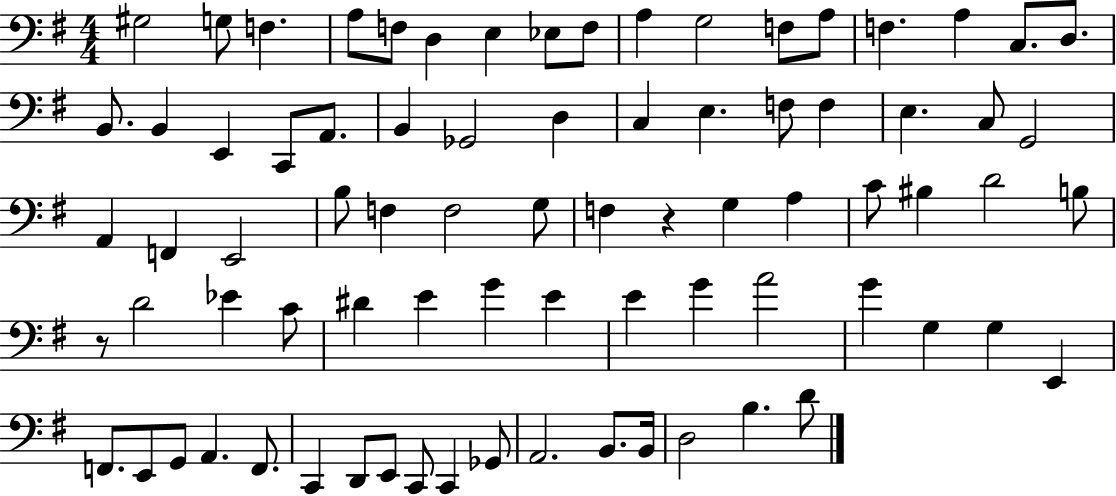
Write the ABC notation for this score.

X:1
T:
M:4/4
L:1/8
K:G clef=bass
^G,4 =G, =F,3 | A, =F, D,2 E,2 _E, =F, | A,2 G,4 =F, A, | =F,3 A,2 C,3/2 D,3/2 |
B,,3/2 B,,2 E,,2 C,, A,,3/2 | B,,2 _G,,4 D,2 | C,2 E,3 =F, =F,2 | E,3 C, G,,4 |
A,,2 =F,,2 E,,4 | B, =F,2 =F,4 G, | =F,2 z2 G,2 A,2 | C ^B,2 D4 =B, |
z D4 _E2 C | ^D2 E2 G2 E2 | E2 G2 A4 | G2 G,2 G,2 E,,2 |
=F,,3/2 E,, G,, A,,3 =F,,3/2 | C,,2 D,, E,, C,, C,,2 _G,, | A,,6 B,,3/2 B,,/2 | D,4 B,3 D |]